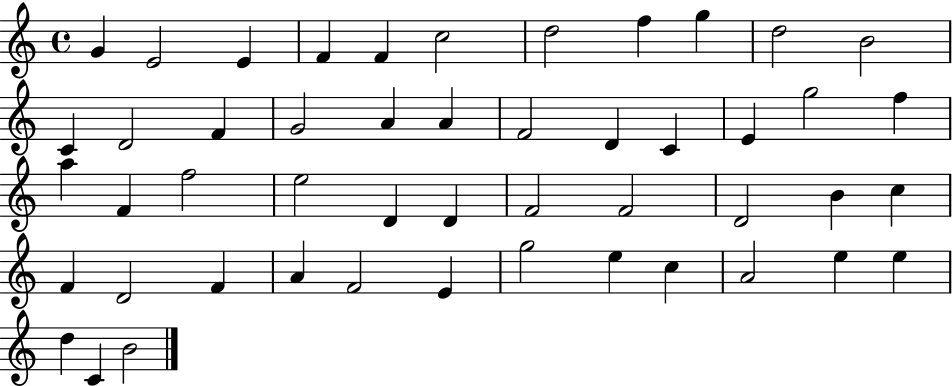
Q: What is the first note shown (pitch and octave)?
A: G4